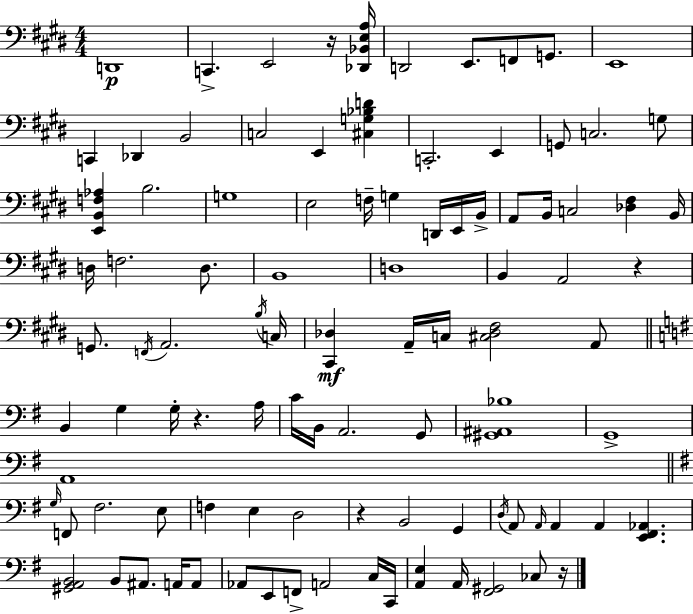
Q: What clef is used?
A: bass